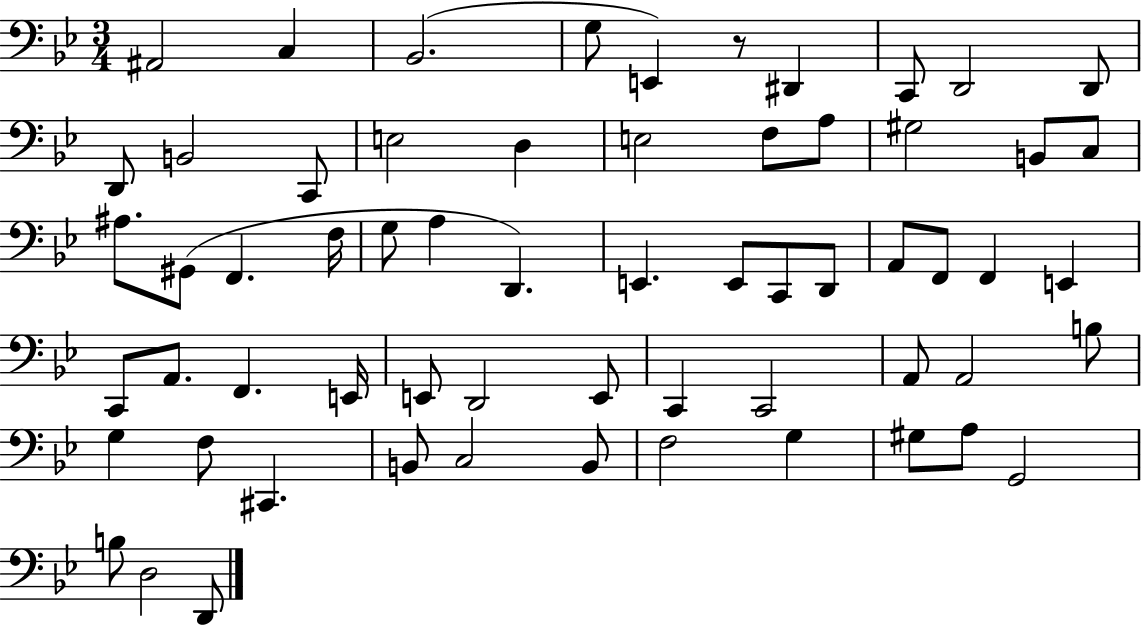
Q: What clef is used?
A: bass